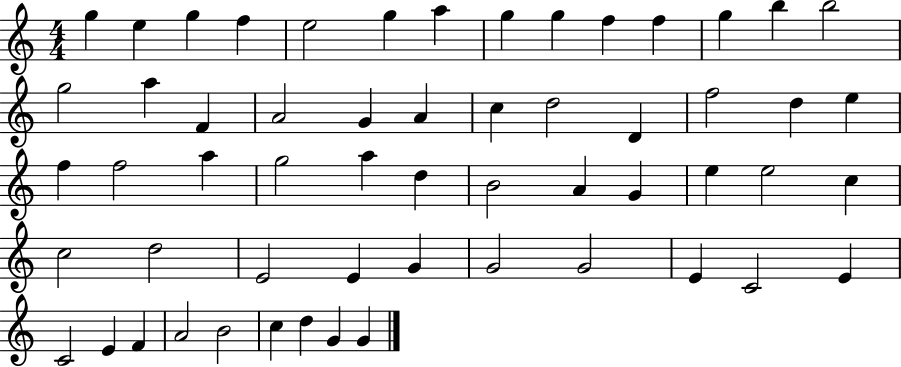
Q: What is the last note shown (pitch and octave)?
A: G4